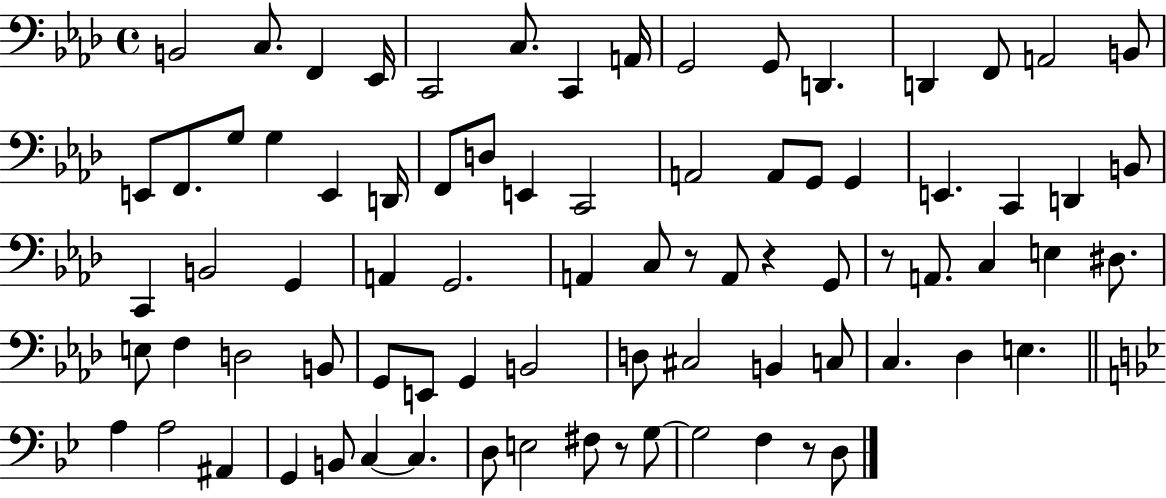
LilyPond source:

{
  \clef bass
  \time 4/4
  \defaultTimeSignature
  \key aes \major
  b,2 c8. f,4 ees,16 | c,2 c8. c,4 a,16 | g,2 g,8 d,4. | d,4 f,8 a,2 b,8 | \break e,8 f,8. g8 g4 e,4 d,16 | f,8 d8 e,4 c,2 | a,2 a,8 g,8 g,4 | e,4. c,4 d,4 b,8 | \break c,4 b,2 g,4 | a,4 g,2. | a,4 c8 r8 a,8 r4 g,8 | r8 a,8. c4 e4 dis8. | \break e8 f4 d2 b,8 | g,8 e,8 g,4 b,2 | d8 cis2 b,4 c8 | c4. des4 e4. | \break \bar "||" \break \key g \minor a4 a2 ais,4 | g,4 b,8 c4~ c4. | d8 e2 fis8 r8 g8~ | g2 f4 r8 d8 | \break \bar "|."
}